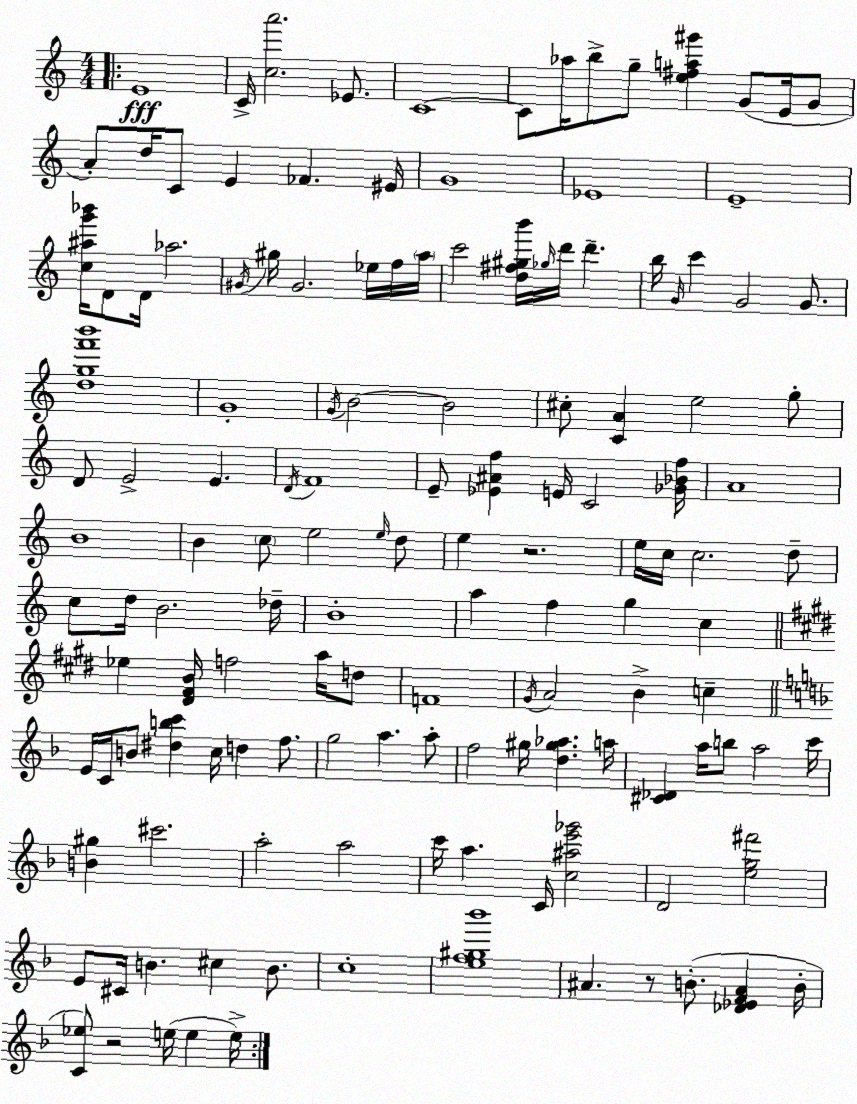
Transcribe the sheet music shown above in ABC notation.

X:1
T:
M:4/4
L:1/8
K:C
|: !fff!E8 | !accent!C/2 [ca']6 _E3/2 | C8- | C _a/2 !accent!b !tenuto!g [e^f=a^g']2 (=G E/2 =G |
.A) d/2 C E2 _F3 ^E/2 | G8 | _E8 | !tenuto!E8 |
[c^ag'_b']/2 D D/2 _a6 | {/^G/2} ^g/2 ^G6 _e/2 f/2 a/2 | c'4 [d^f^gb']/2 {_g/2} d'/2 !tenuto!d'3 | b/2 {G/2} c'2 G4 G3/2 |
[dgf'b']8 | .G8 | {/G/2} B4- B4 | .^c [=CA]2 e4 .g |
D !accent!E4 E3 | {/D/2} F8 | !tenuto!E [_E^Af]2 =E/2 C4 [_G_Bf]/2 | A8 |
B8 | B2 c e4 {e/2} d | e2 z6 | e/2 c/2 c6 !tenuto!d |
c d/2 B6 !tenuto!_d/2 | .B8 | a2 f2 g2 c2 ||
K:E
_e2 [DFB]/2 =f4 a/2 =d | =F8 | {/G/2} A4 !accent!B2 !tenuto!=c2 ||
K:F
E/2 C/2 =B [^d=bc']2 c/2 =d2 f3/2 | g4 a3 .a | f4 ^g/2 [d^g_a]3 =a/2 | [^C_D]2 a/2 =b a4 =c'/2 |
[=B^g]2 ^c'6 | .a4 a4 | c'/2 a3 C/2 [c^ae'_g']4 | D4 [eg^f']4 |
E ^C/2 =B3 ^c2 =B3/2 | .c8 | [ef^gb']8 | ^A3 z (.=B3/2 [_D_EF^A]2 .=B/2 |
[C_e]) z4 (=e/2 =e2 !accent!=e/2) :|